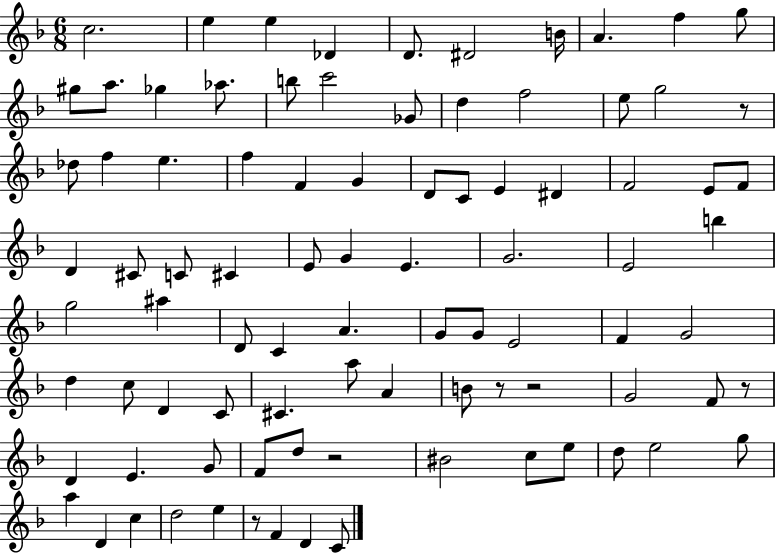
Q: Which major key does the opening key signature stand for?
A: F major